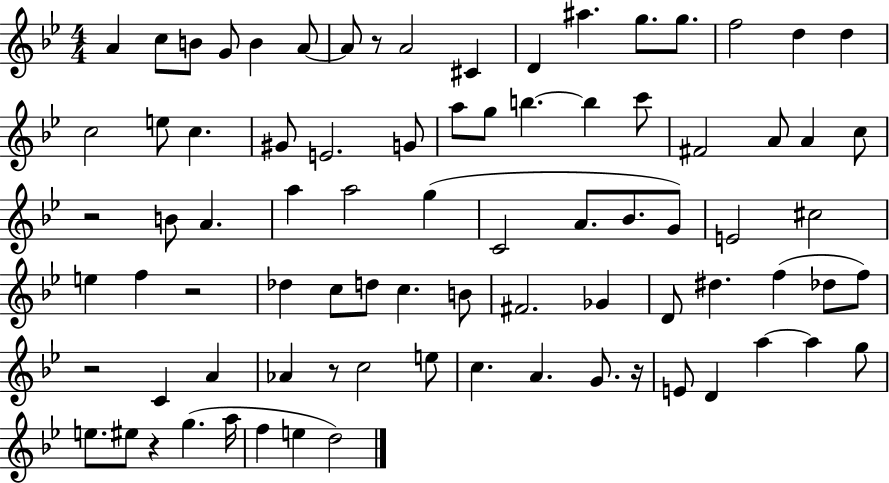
{
  \clef treble
  \numericTimeSignature
  \time 4/4
  \key bes \major
  a'4 c''8 b'8 g'8 b'4 a'8~ | a'8 r8 a'2 cis'4 | d'4 ais''4. g''8. g''8. | f''2 d''4 d''4 | \break c''2 e''8 c''4. | gis'8 e'2. g'8 | a''8 g''8 b''4.~ b''4 c'''8 | fis'2 a'8 a'4 c''8 | \break r2 b'8 a'4. | a''4 a''2 g''4( | c'2 a'8. bes'8. g'8) | e'2 cis''2 | \break e''4 f''4 r2 | des''4 c''8 d''8 c''4. b'8 | fis'2. ges'4 | d'8 dis''4. f''4( des''8 f''8) | \break r2 c'4 a'4 | aes'4 r8 c''2 e''8 | c''4. a'4. g'8. r16 | e'8 d'4 a''4~ a''4 g''8 | \break e''8. eis''8 r4 g''4.( a''16 | f''4 e''4 d''2) | \bar "|."
}